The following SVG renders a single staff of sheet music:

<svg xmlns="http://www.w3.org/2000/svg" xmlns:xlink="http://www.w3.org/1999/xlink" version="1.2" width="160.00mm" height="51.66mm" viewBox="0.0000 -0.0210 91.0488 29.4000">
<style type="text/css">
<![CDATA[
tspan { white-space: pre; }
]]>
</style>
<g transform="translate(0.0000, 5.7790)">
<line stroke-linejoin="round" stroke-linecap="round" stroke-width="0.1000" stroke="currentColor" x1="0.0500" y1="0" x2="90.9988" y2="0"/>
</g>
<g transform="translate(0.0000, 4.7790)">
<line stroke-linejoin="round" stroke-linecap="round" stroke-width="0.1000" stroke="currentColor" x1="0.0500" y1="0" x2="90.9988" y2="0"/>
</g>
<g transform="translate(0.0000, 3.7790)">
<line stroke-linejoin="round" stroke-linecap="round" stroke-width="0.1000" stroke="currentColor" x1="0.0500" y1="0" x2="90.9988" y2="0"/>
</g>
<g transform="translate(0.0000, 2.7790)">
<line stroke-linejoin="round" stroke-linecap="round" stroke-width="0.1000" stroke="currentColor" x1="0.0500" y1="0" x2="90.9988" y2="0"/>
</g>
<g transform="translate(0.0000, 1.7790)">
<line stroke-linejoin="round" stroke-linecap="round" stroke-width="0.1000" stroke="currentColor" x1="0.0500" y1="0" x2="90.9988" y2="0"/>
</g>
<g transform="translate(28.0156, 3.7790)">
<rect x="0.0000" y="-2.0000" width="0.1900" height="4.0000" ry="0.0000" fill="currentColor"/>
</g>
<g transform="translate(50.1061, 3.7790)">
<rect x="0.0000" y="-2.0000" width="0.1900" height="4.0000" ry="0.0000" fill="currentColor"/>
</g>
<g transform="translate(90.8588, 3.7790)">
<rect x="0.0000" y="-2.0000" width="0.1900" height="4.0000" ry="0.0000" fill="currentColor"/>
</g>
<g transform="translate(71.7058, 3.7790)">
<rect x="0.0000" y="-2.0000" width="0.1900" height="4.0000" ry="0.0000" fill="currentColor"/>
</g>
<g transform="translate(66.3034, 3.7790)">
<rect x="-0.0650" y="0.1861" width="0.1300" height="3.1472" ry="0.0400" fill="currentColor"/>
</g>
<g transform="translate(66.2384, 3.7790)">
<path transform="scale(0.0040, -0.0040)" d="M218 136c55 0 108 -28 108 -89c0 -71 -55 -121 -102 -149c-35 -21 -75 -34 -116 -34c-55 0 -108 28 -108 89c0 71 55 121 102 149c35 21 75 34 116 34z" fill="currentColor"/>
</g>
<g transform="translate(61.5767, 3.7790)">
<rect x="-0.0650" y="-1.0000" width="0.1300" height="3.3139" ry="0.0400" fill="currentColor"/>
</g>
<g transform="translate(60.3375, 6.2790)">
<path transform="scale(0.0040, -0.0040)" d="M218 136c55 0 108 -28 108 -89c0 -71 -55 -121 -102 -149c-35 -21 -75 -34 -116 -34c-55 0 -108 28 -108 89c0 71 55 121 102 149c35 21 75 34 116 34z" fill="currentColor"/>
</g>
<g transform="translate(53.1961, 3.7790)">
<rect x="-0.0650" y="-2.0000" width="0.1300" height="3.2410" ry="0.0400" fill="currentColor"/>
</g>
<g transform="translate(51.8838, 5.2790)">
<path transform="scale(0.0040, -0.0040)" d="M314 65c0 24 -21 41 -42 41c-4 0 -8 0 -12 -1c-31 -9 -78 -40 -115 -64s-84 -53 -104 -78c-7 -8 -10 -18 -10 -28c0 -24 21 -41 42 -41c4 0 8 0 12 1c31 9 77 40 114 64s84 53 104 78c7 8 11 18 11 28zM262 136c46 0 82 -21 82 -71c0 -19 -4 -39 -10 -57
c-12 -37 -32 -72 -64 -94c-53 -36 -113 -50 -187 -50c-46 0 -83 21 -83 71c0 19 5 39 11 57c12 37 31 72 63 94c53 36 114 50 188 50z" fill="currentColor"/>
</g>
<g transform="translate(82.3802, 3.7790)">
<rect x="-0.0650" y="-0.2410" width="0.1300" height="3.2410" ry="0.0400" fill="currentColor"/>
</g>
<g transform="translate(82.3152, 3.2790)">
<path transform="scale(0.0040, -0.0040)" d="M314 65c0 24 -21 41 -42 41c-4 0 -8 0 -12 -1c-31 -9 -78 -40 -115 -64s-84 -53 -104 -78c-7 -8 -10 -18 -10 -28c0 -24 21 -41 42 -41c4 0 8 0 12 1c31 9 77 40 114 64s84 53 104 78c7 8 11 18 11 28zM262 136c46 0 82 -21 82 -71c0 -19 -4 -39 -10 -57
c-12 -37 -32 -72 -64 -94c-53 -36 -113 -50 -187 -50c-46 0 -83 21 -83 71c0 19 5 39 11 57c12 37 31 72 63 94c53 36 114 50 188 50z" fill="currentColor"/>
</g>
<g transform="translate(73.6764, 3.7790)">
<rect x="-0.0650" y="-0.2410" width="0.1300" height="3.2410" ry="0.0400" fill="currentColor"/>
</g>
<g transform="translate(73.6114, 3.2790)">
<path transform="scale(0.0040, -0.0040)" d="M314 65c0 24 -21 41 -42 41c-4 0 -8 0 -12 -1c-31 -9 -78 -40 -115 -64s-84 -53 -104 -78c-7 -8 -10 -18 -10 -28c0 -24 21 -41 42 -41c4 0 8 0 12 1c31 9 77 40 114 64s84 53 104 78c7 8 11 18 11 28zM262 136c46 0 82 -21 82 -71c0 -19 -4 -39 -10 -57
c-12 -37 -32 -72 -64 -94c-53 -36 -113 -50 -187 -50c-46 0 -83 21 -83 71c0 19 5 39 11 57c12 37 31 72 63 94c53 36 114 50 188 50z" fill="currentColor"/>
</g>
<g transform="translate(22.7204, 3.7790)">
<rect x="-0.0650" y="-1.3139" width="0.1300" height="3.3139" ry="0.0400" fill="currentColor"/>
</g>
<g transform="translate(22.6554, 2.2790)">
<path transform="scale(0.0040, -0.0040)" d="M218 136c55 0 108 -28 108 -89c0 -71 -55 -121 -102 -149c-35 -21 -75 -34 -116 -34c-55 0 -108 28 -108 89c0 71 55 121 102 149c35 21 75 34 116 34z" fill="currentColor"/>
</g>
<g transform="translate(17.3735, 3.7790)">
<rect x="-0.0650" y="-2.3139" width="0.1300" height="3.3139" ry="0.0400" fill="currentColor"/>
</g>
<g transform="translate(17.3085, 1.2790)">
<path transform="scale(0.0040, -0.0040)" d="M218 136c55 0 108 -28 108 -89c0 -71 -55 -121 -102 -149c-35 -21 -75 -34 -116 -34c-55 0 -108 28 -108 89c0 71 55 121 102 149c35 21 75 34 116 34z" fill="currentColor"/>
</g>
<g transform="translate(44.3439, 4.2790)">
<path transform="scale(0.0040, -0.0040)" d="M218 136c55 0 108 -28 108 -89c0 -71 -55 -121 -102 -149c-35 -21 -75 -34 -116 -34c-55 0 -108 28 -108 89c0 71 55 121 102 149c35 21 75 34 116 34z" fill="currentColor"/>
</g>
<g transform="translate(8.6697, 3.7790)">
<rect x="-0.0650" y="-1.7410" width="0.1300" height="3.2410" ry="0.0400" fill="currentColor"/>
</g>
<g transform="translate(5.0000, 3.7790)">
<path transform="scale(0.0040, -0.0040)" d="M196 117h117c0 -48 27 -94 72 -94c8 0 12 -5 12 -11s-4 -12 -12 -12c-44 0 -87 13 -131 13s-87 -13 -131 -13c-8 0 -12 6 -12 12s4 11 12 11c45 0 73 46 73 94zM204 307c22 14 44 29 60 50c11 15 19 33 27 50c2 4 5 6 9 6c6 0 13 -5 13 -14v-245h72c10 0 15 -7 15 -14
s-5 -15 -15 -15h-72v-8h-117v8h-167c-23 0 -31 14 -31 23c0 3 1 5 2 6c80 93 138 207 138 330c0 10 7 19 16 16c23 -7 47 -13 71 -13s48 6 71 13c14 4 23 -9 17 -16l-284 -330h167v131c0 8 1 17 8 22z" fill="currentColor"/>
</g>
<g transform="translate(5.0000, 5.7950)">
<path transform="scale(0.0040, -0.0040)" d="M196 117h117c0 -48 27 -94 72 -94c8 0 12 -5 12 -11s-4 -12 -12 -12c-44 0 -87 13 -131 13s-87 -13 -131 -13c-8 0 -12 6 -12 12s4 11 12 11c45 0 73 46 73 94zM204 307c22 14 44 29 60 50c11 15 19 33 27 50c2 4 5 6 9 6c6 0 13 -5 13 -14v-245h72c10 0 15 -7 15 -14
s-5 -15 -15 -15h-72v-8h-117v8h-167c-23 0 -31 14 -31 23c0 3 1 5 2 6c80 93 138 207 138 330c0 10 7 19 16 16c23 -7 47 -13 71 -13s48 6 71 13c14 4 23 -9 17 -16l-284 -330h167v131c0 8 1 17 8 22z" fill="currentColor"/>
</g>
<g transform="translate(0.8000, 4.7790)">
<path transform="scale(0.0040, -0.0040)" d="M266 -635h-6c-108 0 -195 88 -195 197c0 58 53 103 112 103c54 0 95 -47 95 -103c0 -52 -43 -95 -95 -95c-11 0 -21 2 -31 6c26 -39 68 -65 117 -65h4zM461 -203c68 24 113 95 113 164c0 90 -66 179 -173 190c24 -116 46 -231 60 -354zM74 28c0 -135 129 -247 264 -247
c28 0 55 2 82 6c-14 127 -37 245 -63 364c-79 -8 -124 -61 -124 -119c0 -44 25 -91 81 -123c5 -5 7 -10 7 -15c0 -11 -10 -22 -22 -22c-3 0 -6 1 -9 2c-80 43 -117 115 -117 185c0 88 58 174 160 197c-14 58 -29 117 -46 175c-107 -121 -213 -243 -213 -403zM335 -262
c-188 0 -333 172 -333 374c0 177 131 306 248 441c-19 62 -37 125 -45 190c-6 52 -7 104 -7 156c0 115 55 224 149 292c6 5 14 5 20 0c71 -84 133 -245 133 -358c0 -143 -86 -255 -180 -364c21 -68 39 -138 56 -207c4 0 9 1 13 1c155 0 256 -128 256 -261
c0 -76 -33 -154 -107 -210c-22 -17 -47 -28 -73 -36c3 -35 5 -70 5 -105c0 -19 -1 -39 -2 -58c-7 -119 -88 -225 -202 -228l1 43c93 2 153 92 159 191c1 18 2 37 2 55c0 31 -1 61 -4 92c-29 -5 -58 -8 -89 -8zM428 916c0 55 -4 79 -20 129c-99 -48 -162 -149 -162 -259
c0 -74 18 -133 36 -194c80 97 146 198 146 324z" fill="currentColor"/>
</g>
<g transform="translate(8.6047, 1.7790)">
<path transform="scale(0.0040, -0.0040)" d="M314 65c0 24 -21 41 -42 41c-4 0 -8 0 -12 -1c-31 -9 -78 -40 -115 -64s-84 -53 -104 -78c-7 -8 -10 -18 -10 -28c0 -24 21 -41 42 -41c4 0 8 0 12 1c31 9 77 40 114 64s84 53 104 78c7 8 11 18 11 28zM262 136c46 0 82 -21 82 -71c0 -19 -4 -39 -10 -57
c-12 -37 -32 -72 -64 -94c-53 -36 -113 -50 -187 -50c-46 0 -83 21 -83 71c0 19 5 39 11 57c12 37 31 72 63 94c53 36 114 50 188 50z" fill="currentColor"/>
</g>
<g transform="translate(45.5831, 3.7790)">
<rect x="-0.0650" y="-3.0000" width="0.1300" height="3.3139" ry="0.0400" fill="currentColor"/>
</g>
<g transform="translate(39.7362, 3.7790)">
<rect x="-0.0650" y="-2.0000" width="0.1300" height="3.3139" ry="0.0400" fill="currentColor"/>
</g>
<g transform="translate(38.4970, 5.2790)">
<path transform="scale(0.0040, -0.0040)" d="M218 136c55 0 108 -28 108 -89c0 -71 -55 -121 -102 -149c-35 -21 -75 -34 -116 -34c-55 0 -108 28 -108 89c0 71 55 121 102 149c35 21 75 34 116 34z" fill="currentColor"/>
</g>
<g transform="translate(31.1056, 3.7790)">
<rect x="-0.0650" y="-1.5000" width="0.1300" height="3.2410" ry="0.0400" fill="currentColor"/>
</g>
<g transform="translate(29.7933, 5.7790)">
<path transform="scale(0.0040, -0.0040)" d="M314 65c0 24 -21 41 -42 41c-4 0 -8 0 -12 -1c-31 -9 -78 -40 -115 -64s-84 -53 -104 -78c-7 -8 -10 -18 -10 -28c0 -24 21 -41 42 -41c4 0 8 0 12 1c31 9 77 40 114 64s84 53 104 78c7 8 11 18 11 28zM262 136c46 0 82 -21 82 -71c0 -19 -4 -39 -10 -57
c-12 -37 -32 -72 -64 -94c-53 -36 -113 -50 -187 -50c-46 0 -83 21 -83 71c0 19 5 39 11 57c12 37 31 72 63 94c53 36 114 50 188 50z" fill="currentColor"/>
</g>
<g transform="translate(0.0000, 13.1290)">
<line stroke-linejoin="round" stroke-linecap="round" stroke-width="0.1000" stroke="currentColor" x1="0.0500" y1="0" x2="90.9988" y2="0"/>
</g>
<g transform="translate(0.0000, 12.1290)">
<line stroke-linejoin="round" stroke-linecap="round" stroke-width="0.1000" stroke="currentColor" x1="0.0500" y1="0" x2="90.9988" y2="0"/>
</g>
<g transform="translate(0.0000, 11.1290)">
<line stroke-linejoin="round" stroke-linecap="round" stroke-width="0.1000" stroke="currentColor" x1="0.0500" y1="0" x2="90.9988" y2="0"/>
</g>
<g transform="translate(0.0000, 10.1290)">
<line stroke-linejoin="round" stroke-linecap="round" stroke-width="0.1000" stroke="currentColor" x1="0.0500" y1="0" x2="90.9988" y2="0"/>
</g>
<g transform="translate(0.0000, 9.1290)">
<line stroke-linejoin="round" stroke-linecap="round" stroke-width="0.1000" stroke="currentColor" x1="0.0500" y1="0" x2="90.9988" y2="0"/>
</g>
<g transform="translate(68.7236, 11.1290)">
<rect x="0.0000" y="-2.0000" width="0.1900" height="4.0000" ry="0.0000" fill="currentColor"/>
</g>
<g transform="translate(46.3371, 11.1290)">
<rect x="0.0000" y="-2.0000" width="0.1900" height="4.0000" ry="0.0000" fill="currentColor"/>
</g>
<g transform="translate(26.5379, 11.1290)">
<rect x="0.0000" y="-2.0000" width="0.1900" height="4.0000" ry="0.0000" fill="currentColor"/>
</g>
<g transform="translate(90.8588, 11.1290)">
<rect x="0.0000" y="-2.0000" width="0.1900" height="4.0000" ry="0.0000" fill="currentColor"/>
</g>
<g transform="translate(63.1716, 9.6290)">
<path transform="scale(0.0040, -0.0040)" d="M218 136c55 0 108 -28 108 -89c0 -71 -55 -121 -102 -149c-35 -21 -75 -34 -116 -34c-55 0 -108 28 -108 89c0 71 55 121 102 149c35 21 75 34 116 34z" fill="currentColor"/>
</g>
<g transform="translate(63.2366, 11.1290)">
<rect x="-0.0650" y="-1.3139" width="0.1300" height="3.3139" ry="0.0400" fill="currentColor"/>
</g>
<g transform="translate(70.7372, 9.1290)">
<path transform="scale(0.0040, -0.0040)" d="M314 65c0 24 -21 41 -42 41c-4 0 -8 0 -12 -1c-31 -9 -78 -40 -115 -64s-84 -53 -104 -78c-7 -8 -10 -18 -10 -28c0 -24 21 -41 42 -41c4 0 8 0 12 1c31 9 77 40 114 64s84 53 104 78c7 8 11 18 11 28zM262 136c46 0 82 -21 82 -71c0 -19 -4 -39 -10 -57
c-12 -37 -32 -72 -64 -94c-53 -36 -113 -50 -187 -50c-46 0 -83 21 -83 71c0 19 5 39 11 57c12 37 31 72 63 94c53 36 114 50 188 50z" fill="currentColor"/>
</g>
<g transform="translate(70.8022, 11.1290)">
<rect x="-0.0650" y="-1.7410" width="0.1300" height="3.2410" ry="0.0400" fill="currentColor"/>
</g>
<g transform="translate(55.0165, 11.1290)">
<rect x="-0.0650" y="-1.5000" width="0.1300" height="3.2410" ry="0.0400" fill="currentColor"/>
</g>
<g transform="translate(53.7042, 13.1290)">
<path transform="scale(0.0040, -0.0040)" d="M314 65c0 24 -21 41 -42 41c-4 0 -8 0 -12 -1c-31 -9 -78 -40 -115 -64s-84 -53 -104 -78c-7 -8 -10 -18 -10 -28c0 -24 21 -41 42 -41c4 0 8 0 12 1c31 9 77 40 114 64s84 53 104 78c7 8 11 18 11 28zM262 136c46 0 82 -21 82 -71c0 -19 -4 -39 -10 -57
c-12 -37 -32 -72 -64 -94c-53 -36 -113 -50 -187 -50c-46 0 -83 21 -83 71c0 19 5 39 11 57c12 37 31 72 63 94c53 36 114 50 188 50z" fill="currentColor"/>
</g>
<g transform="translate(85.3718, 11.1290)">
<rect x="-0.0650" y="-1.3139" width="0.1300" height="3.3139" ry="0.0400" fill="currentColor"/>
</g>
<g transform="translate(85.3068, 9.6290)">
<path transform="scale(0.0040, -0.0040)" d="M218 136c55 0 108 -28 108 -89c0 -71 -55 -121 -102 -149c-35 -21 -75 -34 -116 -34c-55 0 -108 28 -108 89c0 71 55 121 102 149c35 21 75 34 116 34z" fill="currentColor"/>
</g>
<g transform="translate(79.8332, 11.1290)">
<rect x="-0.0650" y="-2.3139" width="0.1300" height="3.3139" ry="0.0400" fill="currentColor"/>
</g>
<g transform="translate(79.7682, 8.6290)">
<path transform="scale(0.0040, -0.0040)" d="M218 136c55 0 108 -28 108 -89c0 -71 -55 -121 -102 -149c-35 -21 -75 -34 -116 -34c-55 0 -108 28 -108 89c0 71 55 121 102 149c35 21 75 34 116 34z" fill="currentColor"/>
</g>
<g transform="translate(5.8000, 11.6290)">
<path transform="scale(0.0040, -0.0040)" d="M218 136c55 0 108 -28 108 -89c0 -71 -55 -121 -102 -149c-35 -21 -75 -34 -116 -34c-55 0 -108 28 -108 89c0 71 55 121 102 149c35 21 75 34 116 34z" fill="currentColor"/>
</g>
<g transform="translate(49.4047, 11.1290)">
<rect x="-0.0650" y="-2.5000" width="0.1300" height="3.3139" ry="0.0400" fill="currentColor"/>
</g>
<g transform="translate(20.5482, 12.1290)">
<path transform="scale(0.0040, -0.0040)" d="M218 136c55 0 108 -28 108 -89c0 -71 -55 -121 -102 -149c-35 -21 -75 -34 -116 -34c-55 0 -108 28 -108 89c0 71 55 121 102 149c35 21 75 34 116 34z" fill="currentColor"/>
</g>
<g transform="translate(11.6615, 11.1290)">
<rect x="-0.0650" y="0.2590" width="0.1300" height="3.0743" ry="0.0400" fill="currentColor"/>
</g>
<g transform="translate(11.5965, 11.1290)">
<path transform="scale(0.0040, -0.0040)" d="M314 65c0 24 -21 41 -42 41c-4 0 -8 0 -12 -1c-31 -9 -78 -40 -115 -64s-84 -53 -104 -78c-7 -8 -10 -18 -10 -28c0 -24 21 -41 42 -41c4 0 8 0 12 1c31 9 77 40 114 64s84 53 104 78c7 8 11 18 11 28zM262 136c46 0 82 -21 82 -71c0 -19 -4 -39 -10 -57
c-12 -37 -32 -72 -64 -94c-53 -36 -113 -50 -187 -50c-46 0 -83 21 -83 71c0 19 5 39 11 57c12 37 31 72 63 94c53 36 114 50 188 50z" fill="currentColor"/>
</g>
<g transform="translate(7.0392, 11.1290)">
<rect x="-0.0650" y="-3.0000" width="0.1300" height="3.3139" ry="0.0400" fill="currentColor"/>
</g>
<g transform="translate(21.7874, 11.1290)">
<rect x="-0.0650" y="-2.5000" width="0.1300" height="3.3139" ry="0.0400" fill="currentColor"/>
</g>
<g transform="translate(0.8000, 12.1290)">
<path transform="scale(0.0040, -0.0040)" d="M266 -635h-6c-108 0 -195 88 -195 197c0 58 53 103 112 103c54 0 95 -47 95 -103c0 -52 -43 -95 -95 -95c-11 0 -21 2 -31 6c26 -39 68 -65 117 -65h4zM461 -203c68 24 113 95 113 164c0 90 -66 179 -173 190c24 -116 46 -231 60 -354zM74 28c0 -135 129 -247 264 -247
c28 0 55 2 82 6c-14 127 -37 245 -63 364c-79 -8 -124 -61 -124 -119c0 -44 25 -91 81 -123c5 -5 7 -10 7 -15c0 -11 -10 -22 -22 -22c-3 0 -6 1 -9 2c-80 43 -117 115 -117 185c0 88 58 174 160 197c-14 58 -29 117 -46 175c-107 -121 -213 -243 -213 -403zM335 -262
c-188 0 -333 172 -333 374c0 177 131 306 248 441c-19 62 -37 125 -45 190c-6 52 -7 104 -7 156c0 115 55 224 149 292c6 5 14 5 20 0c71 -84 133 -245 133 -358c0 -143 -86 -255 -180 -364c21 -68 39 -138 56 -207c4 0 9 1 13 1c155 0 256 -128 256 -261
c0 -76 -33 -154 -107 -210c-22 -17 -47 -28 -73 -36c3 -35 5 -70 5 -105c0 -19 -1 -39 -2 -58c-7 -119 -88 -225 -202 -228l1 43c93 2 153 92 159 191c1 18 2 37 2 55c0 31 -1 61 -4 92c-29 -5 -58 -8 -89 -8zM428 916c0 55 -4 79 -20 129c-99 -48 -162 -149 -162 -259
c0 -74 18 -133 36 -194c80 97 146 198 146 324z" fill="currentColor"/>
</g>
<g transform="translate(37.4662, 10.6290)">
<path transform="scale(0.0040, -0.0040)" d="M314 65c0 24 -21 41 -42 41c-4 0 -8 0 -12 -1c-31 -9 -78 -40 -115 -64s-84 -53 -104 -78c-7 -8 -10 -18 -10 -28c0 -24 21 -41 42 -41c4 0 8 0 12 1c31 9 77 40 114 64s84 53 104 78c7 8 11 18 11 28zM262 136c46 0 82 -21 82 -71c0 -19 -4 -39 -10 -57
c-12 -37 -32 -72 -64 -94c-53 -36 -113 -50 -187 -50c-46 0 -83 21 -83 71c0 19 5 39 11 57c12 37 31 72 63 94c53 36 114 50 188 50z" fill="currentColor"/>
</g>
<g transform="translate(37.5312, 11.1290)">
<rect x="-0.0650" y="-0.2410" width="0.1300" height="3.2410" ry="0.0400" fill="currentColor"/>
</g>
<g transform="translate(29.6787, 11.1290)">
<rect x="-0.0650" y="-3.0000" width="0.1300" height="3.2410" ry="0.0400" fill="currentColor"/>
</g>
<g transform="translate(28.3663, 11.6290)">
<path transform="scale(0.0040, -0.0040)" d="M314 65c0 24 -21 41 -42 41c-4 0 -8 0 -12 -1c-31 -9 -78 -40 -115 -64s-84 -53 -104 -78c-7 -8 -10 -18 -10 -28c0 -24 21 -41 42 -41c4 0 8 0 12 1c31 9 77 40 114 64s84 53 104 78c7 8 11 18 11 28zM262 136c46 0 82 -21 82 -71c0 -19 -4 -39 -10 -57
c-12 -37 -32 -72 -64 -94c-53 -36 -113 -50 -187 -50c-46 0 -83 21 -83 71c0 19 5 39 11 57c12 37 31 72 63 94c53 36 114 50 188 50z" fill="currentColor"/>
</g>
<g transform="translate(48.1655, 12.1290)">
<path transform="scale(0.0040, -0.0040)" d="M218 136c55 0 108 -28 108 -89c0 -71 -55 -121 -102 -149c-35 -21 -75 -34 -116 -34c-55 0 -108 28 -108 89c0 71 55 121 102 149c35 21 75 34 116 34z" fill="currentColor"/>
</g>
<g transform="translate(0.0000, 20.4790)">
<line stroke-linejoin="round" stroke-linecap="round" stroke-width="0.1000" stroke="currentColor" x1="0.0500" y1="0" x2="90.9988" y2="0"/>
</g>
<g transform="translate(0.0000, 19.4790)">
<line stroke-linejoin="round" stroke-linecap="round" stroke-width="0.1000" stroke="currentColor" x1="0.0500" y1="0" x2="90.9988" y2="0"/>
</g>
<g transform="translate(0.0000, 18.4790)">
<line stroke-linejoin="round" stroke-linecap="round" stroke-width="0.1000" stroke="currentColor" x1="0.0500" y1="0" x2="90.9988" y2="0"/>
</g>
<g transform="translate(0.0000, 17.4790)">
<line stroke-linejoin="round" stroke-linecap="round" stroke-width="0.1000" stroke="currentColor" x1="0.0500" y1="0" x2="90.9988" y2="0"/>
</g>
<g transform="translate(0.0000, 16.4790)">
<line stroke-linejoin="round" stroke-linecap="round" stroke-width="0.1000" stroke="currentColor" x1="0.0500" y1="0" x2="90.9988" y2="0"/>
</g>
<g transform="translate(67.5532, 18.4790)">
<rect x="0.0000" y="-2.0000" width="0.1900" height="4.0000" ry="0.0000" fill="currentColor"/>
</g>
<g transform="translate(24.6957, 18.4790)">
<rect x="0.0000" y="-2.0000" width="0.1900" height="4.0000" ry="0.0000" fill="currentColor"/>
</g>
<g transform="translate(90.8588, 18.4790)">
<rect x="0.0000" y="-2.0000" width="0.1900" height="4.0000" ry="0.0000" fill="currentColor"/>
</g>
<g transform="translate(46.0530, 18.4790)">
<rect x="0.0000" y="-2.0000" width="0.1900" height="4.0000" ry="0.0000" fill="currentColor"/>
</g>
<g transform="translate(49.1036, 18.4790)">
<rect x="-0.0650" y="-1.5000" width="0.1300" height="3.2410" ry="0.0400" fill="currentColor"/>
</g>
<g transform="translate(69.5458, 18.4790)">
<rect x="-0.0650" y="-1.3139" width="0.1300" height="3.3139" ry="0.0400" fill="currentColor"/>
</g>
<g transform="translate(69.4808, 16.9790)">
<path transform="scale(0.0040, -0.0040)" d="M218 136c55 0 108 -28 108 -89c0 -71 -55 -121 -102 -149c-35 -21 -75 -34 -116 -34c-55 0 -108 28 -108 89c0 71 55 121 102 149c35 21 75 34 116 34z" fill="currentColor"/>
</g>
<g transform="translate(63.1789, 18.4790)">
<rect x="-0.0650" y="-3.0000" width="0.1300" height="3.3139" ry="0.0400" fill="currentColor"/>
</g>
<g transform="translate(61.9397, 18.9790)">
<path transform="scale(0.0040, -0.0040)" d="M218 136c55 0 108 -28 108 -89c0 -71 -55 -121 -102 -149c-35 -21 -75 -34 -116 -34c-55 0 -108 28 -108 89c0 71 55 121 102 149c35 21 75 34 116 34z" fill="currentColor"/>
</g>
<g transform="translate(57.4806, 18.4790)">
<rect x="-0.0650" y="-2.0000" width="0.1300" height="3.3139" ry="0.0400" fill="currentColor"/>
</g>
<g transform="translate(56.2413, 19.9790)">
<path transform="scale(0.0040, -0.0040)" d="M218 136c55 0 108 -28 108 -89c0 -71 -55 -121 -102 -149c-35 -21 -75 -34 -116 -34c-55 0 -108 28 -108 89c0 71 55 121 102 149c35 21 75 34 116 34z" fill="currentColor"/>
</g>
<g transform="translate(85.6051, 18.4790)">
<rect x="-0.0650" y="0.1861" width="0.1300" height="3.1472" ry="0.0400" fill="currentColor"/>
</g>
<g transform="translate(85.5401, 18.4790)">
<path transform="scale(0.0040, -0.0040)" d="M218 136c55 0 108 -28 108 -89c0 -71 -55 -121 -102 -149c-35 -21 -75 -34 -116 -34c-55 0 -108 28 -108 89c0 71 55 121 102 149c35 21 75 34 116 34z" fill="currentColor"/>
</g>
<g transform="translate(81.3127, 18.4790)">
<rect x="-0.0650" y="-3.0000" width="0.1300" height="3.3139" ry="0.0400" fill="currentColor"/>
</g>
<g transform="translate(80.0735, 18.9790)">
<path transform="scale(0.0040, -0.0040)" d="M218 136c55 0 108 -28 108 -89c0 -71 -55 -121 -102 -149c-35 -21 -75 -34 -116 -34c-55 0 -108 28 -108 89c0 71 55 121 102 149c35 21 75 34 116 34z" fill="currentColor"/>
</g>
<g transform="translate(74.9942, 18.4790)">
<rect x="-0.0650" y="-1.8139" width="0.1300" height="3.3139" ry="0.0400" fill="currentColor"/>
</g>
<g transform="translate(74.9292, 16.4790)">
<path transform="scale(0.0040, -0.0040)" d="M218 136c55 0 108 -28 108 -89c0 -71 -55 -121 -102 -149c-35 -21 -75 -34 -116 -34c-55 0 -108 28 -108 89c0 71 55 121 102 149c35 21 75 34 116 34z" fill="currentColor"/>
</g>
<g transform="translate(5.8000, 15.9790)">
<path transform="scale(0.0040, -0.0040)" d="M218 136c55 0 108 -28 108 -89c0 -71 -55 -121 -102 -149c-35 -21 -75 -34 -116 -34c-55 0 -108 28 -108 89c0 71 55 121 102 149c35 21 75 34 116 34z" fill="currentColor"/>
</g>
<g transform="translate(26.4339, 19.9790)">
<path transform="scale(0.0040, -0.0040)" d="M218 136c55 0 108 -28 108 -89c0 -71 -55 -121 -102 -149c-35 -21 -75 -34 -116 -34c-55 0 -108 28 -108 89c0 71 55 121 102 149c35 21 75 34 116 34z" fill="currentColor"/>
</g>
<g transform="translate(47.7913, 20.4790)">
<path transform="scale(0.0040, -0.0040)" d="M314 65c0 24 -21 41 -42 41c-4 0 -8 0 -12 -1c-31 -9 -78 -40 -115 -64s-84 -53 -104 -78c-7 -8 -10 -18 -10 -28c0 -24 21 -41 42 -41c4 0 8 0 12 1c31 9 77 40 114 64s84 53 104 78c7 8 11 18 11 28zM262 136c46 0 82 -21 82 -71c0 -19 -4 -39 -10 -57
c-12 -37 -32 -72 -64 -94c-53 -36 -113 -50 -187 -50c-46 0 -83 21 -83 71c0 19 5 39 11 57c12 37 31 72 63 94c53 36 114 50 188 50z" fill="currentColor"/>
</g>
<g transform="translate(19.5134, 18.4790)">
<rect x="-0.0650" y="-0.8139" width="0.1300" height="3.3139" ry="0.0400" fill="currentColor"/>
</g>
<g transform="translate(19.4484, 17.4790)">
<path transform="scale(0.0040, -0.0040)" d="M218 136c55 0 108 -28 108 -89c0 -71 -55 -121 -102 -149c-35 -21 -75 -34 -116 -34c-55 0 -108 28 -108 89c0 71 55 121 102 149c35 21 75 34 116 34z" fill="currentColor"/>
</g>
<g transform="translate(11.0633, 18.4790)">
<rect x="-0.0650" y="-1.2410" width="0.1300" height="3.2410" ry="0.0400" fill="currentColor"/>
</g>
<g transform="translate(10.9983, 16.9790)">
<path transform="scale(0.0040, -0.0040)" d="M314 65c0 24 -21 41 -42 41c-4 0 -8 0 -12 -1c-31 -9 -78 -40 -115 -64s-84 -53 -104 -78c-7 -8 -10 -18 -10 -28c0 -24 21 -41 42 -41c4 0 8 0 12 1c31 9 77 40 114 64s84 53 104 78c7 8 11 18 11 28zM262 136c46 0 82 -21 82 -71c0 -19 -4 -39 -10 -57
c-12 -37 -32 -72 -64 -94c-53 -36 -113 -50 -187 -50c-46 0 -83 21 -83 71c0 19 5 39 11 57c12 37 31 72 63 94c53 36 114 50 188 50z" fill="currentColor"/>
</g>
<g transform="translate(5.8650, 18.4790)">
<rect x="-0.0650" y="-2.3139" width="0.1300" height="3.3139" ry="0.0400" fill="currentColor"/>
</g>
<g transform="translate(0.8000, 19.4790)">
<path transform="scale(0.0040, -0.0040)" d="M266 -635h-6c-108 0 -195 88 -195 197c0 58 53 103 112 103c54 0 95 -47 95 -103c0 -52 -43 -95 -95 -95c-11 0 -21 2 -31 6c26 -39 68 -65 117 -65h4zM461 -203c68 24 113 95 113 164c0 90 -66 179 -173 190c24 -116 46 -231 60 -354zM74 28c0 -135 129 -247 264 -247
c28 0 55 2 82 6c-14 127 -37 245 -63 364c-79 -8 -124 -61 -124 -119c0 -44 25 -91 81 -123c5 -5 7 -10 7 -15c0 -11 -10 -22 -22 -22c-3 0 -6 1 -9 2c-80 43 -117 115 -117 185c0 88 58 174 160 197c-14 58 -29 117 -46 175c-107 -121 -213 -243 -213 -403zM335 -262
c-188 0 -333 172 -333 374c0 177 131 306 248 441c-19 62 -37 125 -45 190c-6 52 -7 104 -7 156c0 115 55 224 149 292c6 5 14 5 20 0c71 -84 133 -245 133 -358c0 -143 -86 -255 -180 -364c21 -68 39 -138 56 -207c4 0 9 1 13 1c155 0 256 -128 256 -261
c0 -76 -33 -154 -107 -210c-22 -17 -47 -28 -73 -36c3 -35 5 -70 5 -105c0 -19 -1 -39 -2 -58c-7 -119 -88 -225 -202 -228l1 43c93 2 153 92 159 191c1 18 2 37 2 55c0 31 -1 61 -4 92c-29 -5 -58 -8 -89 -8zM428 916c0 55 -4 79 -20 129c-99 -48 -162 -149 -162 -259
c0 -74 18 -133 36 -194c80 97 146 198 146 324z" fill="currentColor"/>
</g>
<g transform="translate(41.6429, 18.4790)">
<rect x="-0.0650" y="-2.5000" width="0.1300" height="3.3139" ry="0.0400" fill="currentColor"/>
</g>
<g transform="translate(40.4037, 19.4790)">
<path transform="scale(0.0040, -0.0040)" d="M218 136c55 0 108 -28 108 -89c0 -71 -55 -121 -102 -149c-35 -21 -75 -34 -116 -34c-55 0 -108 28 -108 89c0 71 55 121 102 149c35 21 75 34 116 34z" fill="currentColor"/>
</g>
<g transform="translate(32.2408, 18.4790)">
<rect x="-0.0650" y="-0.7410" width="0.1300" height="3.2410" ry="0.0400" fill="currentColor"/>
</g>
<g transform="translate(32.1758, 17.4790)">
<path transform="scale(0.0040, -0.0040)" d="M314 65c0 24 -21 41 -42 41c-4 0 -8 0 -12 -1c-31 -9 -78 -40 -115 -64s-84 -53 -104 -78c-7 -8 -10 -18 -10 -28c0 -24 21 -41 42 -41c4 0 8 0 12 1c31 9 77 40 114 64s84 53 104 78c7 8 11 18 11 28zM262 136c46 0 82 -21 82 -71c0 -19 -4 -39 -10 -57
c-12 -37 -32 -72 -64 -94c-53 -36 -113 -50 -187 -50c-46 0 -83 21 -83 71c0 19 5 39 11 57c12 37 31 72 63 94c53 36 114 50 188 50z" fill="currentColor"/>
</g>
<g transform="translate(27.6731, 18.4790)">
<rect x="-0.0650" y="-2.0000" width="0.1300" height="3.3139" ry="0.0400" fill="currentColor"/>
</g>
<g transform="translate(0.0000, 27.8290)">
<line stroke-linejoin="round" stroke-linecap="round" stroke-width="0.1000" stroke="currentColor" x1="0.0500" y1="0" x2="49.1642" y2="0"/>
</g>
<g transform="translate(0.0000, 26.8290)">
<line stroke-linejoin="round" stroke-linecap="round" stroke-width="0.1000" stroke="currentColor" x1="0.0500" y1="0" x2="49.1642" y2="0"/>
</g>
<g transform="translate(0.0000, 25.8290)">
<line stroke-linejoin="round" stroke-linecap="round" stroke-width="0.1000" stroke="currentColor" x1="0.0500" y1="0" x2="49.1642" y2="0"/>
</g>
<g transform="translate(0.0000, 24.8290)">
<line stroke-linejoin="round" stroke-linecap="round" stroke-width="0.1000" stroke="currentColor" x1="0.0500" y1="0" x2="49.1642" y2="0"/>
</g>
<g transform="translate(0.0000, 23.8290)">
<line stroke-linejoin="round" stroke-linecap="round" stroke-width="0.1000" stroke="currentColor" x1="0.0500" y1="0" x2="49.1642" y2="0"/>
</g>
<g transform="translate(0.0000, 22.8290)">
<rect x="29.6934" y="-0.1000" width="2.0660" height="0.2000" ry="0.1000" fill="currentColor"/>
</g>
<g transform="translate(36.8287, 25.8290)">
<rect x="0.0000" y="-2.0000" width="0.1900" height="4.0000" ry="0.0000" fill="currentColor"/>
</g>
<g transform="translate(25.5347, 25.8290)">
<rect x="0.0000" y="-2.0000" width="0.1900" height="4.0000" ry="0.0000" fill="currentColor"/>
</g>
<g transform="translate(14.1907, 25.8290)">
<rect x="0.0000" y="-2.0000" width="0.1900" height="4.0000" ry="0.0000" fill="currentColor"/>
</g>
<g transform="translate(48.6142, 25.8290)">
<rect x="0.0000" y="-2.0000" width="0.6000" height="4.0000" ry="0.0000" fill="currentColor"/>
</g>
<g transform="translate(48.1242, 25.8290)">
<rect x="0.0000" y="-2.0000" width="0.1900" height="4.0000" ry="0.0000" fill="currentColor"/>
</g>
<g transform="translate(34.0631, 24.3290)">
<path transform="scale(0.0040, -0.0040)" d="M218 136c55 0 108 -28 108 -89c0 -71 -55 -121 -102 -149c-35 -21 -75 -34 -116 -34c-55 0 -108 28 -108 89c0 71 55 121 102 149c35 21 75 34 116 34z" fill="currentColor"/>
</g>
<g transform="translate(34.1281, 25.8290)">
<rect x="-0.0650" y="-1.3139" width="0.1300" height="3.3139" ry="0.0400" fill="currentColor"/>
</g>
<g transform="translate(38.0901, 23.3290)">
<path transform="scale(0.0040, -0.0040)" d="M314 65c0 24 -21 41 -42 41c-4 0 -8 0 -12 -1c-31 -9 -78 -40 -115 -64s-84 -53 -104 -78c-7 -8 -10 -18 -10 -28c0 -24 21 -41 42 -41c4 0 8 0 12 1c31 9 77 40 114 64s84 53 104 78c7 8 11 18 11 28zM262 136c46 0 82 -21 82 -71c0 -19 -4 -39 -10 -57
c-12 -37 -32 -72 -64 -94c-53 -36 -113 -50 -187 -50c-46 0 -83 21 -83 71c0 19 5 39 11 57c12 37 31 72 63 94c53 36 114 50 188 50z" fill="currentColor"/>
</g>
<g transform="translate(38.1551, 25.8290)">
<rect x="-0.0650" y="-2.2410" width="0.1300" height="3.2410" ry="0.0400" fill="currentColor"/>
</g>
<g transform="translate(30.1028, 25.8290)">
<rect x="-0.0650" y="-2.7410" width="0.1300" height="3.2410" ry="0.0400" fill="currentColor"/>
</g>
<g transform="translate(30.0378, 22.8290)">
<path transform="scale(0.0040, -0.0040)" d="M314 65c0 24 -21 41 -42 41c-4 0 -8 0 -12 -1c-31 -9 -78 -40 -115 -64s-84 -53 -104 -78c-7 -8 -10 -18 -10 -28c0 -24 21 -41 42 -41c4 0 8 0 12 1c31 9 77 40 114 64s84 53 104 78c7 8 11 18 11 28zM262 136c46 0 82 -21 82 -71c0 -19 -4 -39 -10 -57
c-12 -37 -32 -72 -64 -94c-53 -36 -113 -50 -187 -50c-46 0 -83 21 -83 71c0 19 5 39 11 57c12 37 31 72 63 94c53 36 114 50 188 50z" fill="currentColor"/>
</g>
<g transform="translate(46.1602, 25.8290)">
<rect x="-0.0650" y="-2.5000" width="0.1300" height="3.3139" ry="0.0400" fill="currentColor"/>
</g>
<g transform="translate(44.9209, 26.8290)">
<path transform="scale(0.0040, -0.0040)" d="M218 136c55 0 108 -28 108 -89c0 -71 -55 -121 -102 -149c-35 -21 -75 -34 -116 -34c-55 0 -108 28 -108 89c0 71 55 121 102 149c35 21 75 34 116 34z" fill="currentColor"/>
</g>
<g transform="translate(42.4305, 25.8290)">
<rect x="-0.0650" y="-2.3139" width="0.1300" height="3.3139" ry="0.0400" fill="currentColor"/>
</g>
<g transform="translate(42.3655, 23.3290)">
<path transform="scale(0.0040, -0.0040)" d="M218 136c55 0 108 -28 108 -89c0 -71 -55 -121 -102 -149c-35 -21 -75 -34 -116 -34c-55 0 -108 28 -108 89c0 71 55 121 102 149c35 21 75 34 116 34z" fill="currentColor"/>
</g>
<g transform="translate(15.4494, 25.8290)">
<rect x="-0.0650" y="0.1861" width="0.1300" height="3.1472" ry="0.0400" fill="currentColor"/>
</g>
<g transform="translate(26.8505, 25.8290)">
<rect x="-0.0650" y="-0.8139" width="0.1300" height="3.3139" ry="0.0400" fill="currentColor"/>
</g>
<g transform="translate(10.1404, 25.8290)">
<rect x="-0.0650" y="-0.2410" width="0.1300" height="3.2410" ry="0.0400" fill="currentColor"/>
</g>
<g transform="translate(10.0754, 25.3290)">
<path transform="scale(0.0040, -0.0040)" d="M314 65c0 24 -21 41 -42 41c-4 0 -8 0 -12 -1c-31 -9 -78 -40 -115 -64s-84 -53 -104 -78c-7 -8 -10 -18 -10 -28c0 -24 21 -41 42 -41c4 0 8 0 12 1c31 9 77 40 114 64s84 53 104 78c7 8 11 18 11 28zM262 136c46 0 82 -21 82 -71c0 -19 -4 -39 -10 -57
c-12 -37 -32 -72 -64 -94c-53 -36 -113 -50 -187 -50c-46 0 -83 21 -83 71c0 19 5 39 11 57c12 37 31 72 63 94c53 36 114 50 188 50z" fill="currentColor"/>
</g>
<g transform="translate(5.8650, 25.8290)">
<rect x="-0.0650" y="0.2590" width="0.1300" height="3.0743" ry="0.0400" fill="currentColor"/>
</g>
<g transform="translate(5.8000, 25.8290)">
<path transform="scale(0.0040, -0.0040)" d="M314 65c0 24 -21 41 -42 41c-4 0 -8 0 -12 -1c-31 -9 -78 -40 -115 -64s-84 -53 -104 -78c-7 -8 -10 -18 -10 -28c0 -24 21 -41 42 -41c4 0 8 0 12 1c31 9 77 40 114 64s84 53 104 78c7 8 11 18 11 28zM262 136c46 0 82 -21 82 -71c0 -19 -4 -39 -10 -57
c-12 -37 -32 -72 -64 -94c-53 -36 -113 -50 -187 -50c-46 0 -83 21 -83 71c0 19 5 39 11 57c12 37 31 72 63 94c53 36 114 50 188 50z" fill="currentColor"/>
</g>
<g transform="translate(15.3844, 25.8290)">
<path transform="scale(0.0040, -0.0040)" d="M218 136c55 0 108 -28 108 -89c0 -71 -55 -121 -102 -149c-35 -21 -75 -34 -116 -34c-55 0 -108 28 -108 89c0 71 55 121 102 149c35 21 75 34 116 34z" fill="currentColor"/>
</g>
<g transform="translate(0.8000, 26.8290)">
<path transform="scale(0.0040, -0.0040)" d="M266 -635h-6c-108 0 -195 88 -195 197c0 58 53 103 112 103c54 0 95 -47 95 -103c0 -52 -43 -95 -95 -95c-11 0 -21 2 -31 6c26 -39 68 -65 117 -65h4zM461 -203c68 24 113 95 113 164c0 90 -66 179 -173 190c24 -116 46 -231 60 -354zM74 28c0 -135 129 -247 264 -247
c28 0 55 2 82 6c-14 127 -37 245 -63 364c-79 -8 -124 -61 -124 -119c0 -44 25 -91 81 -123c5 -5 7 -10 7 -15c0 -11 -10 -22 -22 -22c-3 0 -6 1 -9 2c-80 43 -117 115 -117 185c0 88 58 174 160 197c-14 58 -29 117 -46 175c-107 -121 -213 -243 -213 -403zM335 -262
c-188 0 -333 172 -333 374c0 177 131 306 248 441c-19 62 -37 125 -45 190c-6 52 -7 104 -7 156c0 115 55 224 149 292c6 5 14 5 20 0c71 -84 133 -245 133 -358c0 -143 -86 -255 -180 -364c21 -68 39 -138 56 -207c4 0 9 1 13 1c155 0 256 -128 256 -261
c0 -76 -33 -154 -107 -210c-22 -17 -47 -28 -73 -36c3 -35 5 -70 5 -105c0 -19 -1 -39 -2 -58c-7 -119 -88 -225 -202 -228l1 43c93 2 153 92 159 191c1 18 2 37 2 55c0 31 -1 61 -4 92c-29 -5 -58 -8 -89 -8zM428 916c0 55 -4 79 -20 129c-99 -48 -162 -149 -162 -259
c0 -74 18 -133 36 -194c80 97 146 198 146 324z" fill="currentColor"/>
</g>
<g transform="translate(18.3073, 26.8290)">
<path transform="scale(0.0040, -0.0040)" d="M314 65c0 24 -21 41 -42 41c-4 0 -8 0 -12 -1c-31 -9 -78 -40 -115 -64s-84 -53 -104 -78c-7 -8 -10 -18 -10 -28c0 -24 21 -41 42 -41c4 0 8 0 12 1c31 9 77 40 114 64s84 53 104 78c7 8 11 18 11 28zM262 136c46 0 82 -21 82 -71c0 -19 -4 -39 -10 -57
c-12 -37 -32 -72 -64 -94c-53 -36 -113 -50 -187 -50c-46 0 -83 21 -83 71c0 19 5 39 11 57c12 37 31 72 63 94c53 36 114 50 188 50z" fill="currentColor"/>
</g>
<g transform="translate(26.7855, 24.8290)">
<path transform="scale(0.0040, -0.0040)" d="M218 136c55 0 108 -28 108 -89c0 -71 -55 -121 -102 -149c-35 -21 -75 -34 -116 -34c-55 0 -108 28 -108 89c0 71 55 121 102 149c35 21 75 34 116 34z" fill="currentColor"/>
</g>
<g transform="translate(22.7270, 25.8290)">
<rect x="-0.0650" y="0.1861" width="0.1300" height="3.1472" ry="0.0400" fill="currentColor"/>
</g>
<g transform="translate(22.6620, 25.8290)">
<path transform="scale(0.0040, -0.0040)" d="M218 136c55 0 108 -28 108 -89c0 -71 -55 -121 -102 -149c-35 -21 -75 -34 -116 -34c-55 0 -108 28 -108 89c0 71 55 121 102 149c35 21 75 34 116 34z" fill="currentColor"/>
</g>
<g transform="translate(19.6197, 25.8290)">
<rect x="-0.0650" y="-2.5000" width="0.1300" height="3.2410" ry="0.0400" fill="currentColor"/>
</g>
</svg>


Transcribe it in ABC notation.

X:1
T:
M:4/4
L:1/8
K:C
f4 g2 e2 | E4 F2 A2 | F4 D2 B2 | c4 c4 |
A2 B4 G2 | A4 c4 | G2 E4 e2 | f4 g2 e2 |
g2 e4 d2 | F2 d4 G2 | E4 F2 A2 | e2 f2 A2 B2 |
B4 c4 | B2 G4 B2 | d2 a4 e2 | g4 g2 G2 |]